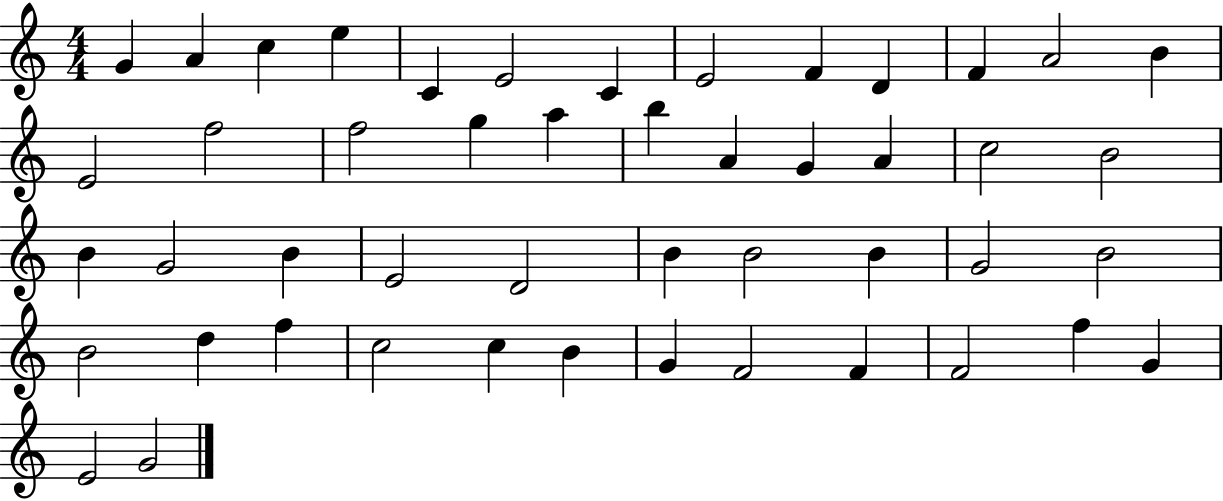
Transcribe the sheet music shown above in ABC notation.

X:1
T:
M:4/4
L:1/8
K:C
G2 A2 c2 e2 | C2 E4 C2 | E4 F2 D2 | F2 A4 B2 |
E4 f4 | f4 g2 a2 | b2 A2 G2 A2 | c4 B4 |
B2 G4 B2 | E4 D4 | B2 B4 B2 | G4 B4 |
B4 d2 f2 | c4 c2 B2 | G2 F4 F2 | F4 f2 G2 |
E4 G4 |]